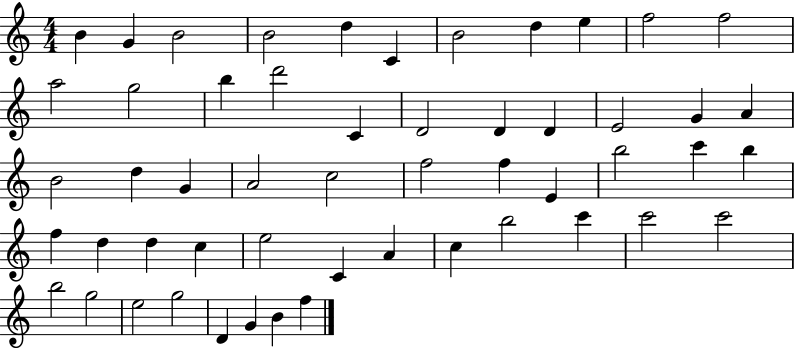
{
  \clef treble
  \numericTimeSignature
  \time 4/4
  \key c \major
  b'4 g'4 b'2 | b'2 d''4 c'4 | b'2 d''4 e''4 | f''2 f''2 | \break a''2 g''2 | b''4 d'''2 c'4 | d'2 d'4 d'4 | e'2 g'4 a'4 | \break b'2 d''4 g'4 | a'2 c''2 | f''2 f''4 e'4 | b''2 c'''4 b''4 | \break f''4 d''4 d''4 c''4 | e''2 c'4 a'4 | c''4 b''2 c'''4 | c'''2 c'''2 | \break b''2 g''2 | e''2 g''2 | d'4 g'4 b'4 f''4 | \bar "|."
}